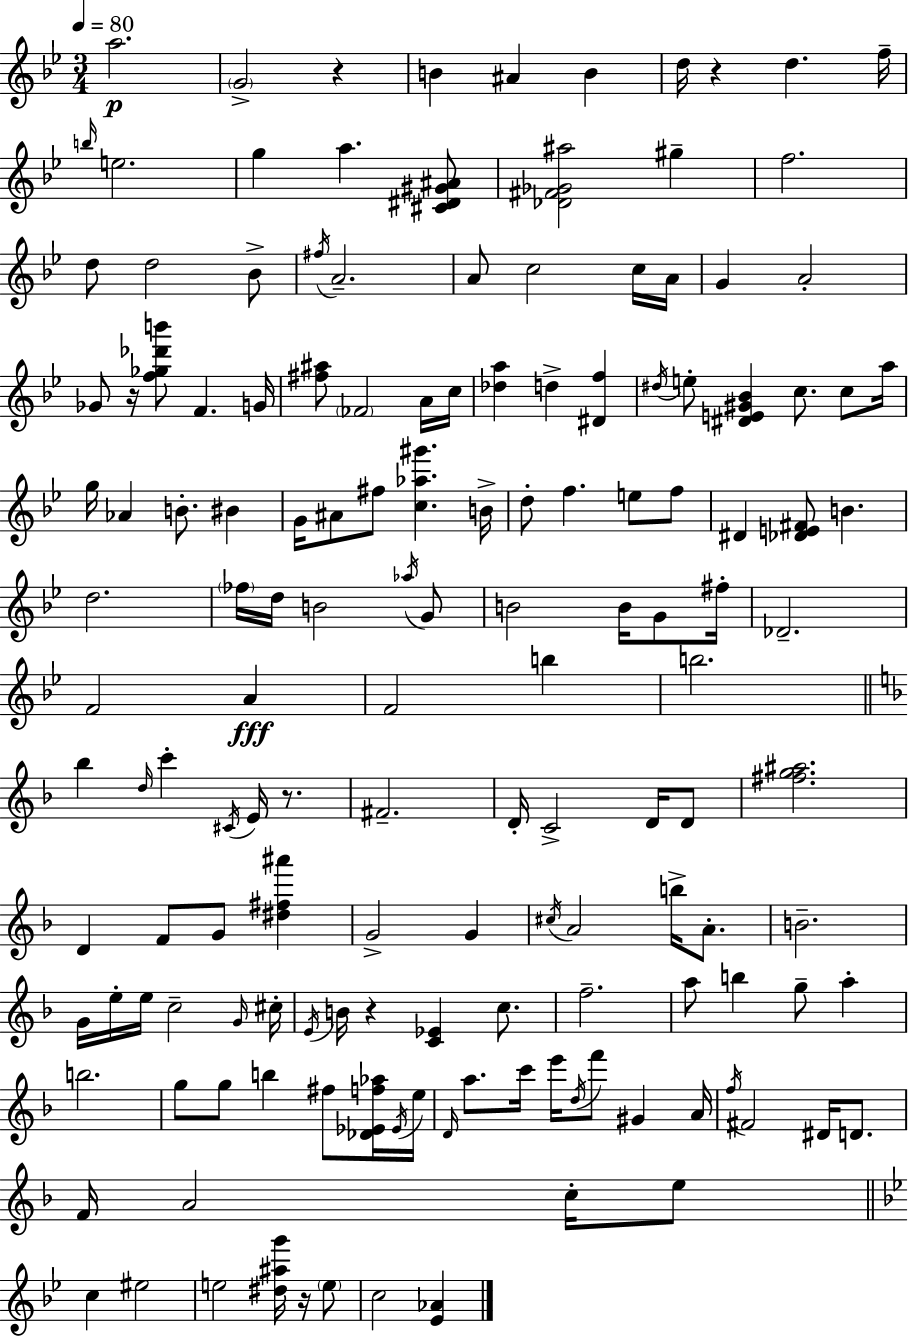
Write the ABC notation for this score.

X:1
T:
M:3/4
L:1/8
Q:1/4=80
K:Gm
!p!a6 | !accent!G4 z2 | =B2 ^A2 =B2 | d/2 z2 d3 !tenuto!f/2 |
{=b/2} =e6 | g2 a3 [^C^D^G^A] | [_D^F_G^a]4 !tenuto!^g2 | f6 |
d d4 !accent!B | {/^f/2} !tenuto!A6 | A c4 c/2 A/2 | G2 .A4 |
_G z/2 [f_g_d'=b'] F3 =G/2 | [^f^a] _F4 =A/2 c/2 | [_da]2 !accent!=d2 [^Df]2 | {/^d/2} .=e [^D=E^GB]2 c3/2 c a/2 |
g/2 _A2 .=B3/2 ^B2 | G/2 ^A ^f [c_a^g']3 !accent!=B/2 | .d f3 =e f | ^D2 [_D=E^F] =B3 |
d6 | _f/2 d/2 =B4 {/_a/2} G | =B4 =B/2 G .^f/2 | !tenuto!_D6 |
F4 !fff!A2 | F4 =b2 | =b6 ||
K:F
b2 {d/2} .c'2 {/^C/2} E/2 z3/2 | !tenuto!^F6 | .D/2 !accent!C4 D/2 D | [^fg^a]6 |
D2 F G [^d^f^a']2 | !accent!G4 G2 | {/^c/2} A4 !accent!=b/2 .A3/2 | !tenuto!=B6 |
G/2 .e/2 e/2 !tenuto!c4 {G/2} .^c/2 | {/E/2} =B/2 z2 [C_E]2 c3/2 | !tenuto!f6 | a =b2 !tenuto!g .a2 |
=b6 | g g =b2 ^f [_D_E=f_a]/2 {/_E/2} =e/2 | {D/2} a3/2 c'/2 e'/2 {/d/2} f' ^G2 A/2 | {/f/2} ^F4 ^D/2 =D3/2 |
F/2 A4 .c/2 e ||
K:Bb
c2 ^e4 | =e4 [^d^ag']/2 z/2 =e | c4 [E_A]2 |]